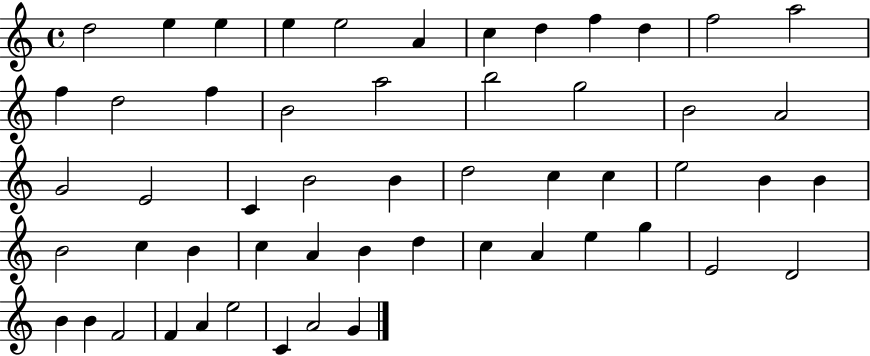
{
  \clef treble
  \time 4/4
  \defaultTimeSignature
  \key c \major
  d''2 e''4 e''4 | e''4 e''2 a'4 | c''4 d''4 f''4 d''4 | f''2 a''2 | \break f''4 d''2 f''4 | b'2 a''2 | b''2 g''2 | b'2 a'2 | \break g'2 e'2 | c'4 b'2 b'4 | d''2 c''4 c''4 | e''2 b'4 b'4 | \break b'2 c''4 b'4 | c''4 a'4 b'4 d''4 | c''4 a'4 e''4 g''4 | e'2 d'2 | \break b'4 b'4 f'2 | f'4 a'4 e''2 | c'4 a'2 g'4 | \bar "|."
}